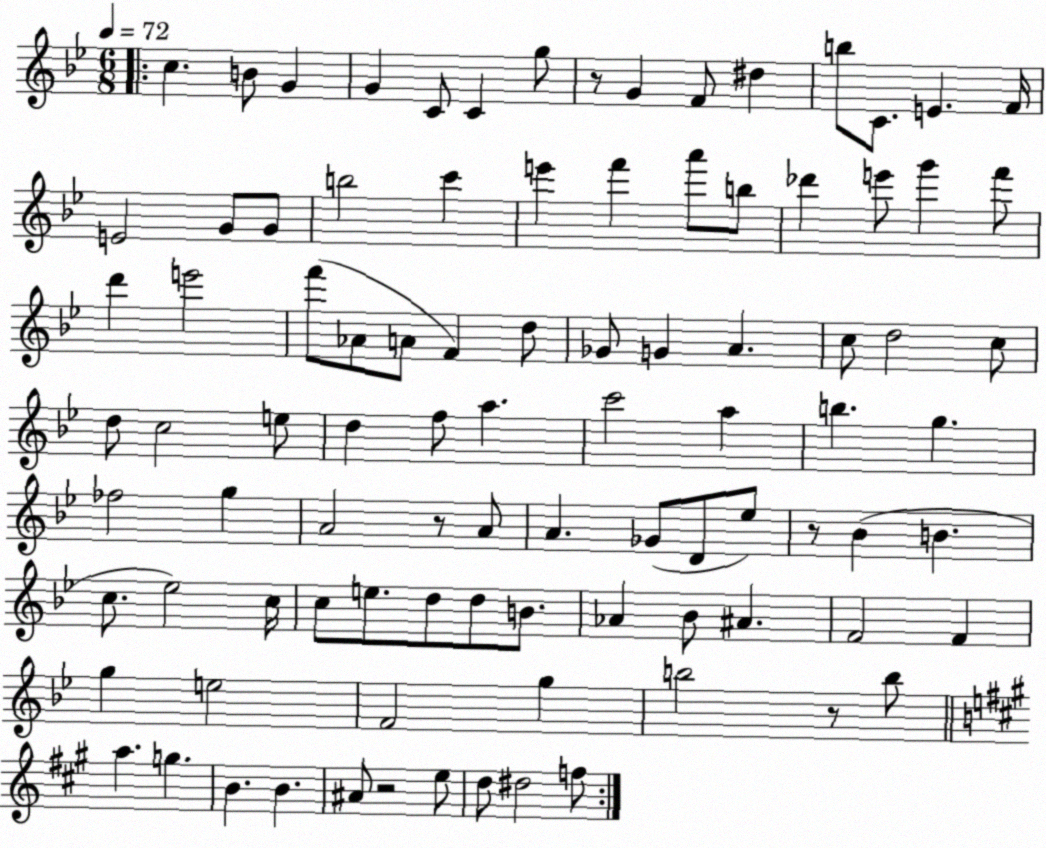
X:1
T:
M:6/8
L:1/8
Q:1/4=72
K:Bb
|: c3 =B G2 | G2 C C2 g | z G2 F ^d2 | =b C3/2 =E3 F/2 |
=E4 G G | =b4 c'2 | =e'2 f'2 a' =b | _d'2 =e' g'2 f' |
d'2 =e'4 | (f' _A =A F2) d | _G =G2 A3 | c d4 c |
d c4 =e | d2 f a3 | c'4 a2 | =b3 g3 |
_f4 g2 | A4 z A | A3 (_G D e) | z (B2 =B3 |
c3/2 e4) c/2 | c =e3/2 d d =B3/2 | _A2 B ^A3 | F4 F2 |
g2 =e4 | F4 g2 | =b4 z =b ||
K:A
a3 =g3 | B3 B3 | ^A z4 e | d ^d4 =f :|